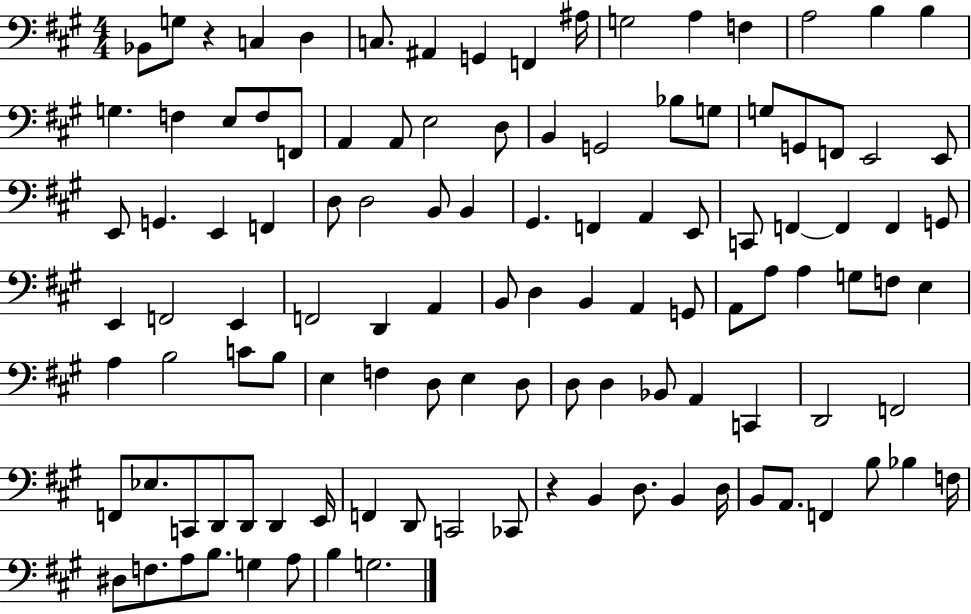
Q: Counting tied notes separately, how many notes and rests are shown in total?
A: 114